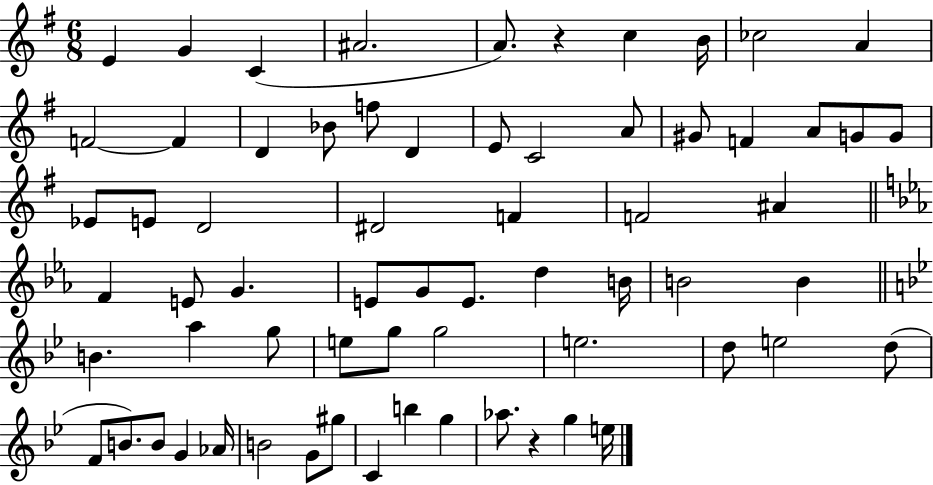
{
  \clef treble
  \numericTimeSignature
  \time 6/8
  \key g \major
  e'4 g'4 c'4( | ais'2. | a'8.) r4 c''4 b'16 | ces''2 a'4 | \break f'2~ f'4 | d'4 bes'8 f''8 d'4 | e'8 c'2 a'8 | gis'8 f'4 a'8 g'8 g'8 | \break ees'8 e'8 d'2 | dis'2 f'4 | f'2 ais'4 | \bar "||" \break \key ees \major f'4 e'8 g'4. | e'8 g'8 e'8. d''4 b'16 | b'2 b'4 | \bar "||" \break \key g \minor b'4. a''4 g''8 | e''8 g''8 g''2 | e''2. | d''8 e''2 d''8( | \break f'8 b'8.) b'8 g'4 aes'16 | b'2 g'8 gis''8 | c'4 b''4 g''4 | aes''8. r4 g''4 e''16 | \break \bar "|."
}